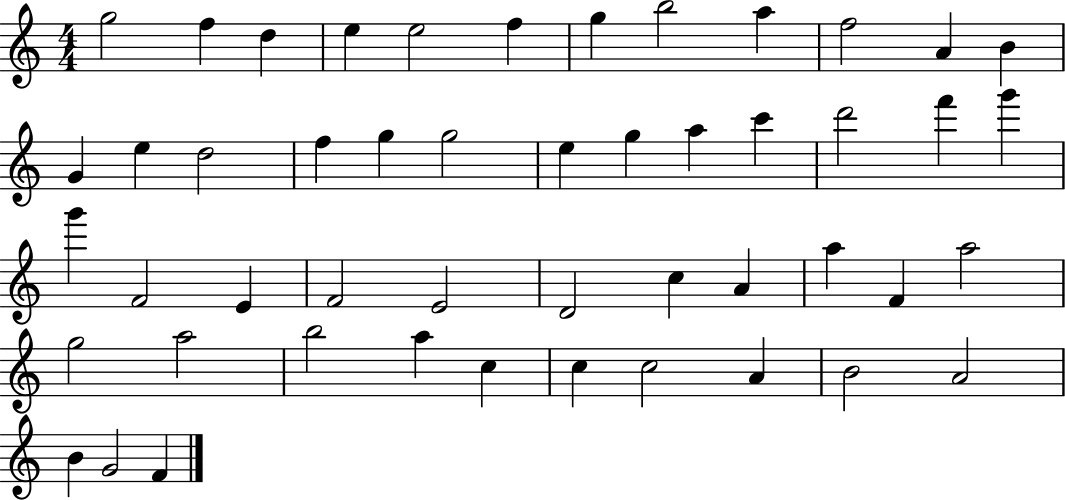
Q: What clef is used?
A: treble